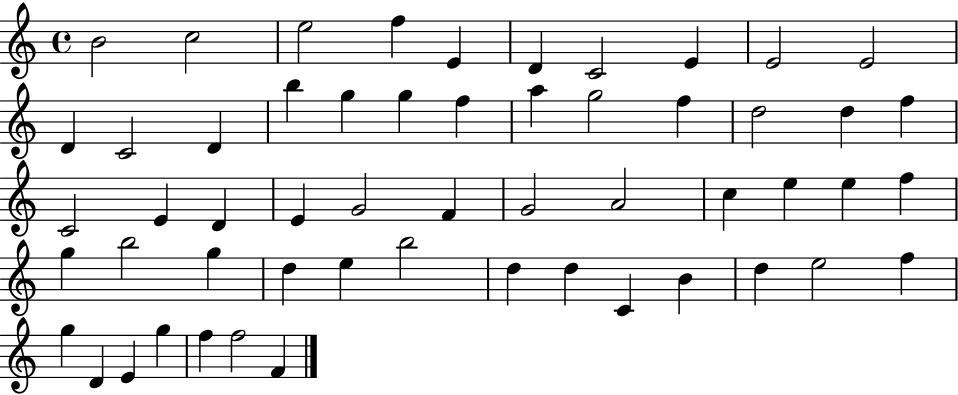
{
  \clef treble
  \time 4/4
  \defaultTimeSignature
  \key c \major
  b'2 c''2 | e''2 f''4 e'4 | d'4 c'2 e'4 | e'2 e'2 | \break d'4 c'2 d'4 | b''4 g''4 g''4 f''4 | a''4 g''2 f''4 | d''2 d''4 f''4 | \break c'2 e'4 d'4 | e'4 g'2 f'4 | g'2 a'2 | c''4 e''4 e''4 f''4 | \break g''4 b''2 g''4 | d''4 e''4 b''2 | d''4 d''4 c'4 b'4 | d''4 e''2 f''4 | \break g''4 d'4 e'4 g''4 | f''4 f''2 f'4 | \bar "|."
}